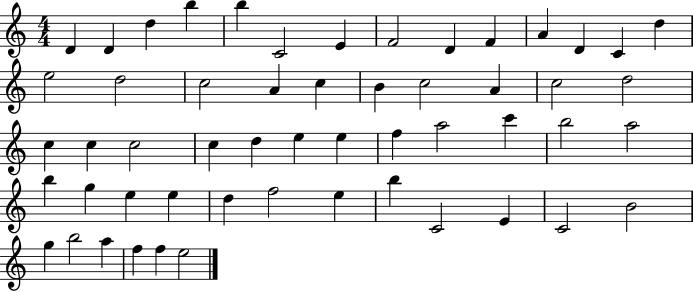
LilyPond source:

{
  \clef treble
  \numericTimeSignature
  \time 4/4
  \key c \major
  d'4 d'4 d''4 b''4 | b''4 c'2 e'4 | f'2 d'4 f'4 | a'4 d'4 c'4 d''4 | \break e''2 d''2 | c''2 a'4 c''4 | b'4 c''2 a'4 | c''2 d''2 | \break c''4 c''4 c''2 | c''4 d''4 e''4 e''4 | f''4 a''2 c'''4 | b''2 a''2 | \break b''4 g''4 e''4 e''4 | d''4 f''2 e''4 | b''4 c'2 e'4 | c'2 b'2 | \break g''4 b''2 a''4 | f''4 f''4 e''2 | \bar "|."
}